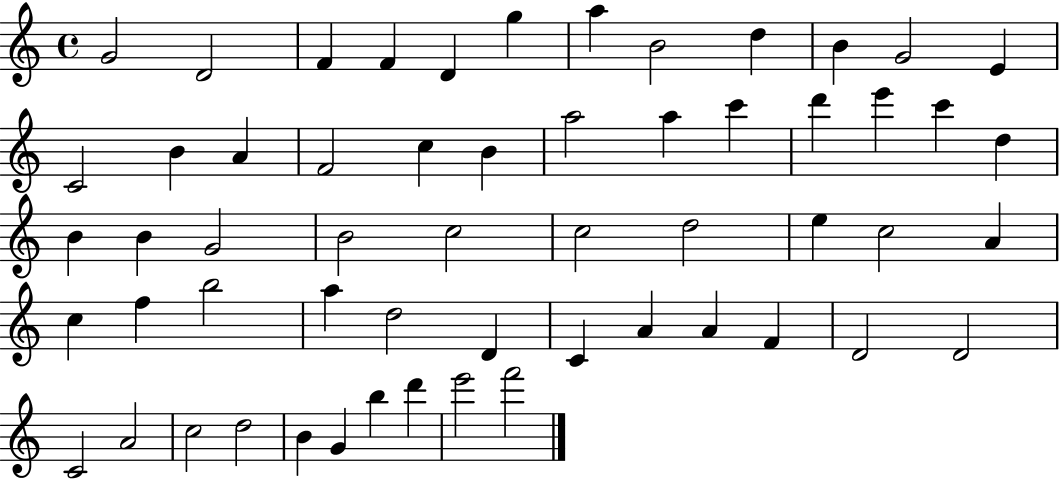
G4/h D4/h F4/q F4/q D4/q G5/q A5/q B4/h D5/q B4/q G4/h E4/q C4/h B4/q A4/q F4/h C5/q B4/q A5/h A5/q C6/q D6/q E6/q C6/q D5/q B4/q B4/q G4/h B4/h C5/h C5/h D5/h E5/q C5/h A4/q C5/q F5/q B5/h A5/q D5/h D4/q C4/q A4/q A4/q F4/q D4/h D4/h C4/h A4/h C5/h D5/h B4/q G4/q B5/q D6/q E6/h F6/h